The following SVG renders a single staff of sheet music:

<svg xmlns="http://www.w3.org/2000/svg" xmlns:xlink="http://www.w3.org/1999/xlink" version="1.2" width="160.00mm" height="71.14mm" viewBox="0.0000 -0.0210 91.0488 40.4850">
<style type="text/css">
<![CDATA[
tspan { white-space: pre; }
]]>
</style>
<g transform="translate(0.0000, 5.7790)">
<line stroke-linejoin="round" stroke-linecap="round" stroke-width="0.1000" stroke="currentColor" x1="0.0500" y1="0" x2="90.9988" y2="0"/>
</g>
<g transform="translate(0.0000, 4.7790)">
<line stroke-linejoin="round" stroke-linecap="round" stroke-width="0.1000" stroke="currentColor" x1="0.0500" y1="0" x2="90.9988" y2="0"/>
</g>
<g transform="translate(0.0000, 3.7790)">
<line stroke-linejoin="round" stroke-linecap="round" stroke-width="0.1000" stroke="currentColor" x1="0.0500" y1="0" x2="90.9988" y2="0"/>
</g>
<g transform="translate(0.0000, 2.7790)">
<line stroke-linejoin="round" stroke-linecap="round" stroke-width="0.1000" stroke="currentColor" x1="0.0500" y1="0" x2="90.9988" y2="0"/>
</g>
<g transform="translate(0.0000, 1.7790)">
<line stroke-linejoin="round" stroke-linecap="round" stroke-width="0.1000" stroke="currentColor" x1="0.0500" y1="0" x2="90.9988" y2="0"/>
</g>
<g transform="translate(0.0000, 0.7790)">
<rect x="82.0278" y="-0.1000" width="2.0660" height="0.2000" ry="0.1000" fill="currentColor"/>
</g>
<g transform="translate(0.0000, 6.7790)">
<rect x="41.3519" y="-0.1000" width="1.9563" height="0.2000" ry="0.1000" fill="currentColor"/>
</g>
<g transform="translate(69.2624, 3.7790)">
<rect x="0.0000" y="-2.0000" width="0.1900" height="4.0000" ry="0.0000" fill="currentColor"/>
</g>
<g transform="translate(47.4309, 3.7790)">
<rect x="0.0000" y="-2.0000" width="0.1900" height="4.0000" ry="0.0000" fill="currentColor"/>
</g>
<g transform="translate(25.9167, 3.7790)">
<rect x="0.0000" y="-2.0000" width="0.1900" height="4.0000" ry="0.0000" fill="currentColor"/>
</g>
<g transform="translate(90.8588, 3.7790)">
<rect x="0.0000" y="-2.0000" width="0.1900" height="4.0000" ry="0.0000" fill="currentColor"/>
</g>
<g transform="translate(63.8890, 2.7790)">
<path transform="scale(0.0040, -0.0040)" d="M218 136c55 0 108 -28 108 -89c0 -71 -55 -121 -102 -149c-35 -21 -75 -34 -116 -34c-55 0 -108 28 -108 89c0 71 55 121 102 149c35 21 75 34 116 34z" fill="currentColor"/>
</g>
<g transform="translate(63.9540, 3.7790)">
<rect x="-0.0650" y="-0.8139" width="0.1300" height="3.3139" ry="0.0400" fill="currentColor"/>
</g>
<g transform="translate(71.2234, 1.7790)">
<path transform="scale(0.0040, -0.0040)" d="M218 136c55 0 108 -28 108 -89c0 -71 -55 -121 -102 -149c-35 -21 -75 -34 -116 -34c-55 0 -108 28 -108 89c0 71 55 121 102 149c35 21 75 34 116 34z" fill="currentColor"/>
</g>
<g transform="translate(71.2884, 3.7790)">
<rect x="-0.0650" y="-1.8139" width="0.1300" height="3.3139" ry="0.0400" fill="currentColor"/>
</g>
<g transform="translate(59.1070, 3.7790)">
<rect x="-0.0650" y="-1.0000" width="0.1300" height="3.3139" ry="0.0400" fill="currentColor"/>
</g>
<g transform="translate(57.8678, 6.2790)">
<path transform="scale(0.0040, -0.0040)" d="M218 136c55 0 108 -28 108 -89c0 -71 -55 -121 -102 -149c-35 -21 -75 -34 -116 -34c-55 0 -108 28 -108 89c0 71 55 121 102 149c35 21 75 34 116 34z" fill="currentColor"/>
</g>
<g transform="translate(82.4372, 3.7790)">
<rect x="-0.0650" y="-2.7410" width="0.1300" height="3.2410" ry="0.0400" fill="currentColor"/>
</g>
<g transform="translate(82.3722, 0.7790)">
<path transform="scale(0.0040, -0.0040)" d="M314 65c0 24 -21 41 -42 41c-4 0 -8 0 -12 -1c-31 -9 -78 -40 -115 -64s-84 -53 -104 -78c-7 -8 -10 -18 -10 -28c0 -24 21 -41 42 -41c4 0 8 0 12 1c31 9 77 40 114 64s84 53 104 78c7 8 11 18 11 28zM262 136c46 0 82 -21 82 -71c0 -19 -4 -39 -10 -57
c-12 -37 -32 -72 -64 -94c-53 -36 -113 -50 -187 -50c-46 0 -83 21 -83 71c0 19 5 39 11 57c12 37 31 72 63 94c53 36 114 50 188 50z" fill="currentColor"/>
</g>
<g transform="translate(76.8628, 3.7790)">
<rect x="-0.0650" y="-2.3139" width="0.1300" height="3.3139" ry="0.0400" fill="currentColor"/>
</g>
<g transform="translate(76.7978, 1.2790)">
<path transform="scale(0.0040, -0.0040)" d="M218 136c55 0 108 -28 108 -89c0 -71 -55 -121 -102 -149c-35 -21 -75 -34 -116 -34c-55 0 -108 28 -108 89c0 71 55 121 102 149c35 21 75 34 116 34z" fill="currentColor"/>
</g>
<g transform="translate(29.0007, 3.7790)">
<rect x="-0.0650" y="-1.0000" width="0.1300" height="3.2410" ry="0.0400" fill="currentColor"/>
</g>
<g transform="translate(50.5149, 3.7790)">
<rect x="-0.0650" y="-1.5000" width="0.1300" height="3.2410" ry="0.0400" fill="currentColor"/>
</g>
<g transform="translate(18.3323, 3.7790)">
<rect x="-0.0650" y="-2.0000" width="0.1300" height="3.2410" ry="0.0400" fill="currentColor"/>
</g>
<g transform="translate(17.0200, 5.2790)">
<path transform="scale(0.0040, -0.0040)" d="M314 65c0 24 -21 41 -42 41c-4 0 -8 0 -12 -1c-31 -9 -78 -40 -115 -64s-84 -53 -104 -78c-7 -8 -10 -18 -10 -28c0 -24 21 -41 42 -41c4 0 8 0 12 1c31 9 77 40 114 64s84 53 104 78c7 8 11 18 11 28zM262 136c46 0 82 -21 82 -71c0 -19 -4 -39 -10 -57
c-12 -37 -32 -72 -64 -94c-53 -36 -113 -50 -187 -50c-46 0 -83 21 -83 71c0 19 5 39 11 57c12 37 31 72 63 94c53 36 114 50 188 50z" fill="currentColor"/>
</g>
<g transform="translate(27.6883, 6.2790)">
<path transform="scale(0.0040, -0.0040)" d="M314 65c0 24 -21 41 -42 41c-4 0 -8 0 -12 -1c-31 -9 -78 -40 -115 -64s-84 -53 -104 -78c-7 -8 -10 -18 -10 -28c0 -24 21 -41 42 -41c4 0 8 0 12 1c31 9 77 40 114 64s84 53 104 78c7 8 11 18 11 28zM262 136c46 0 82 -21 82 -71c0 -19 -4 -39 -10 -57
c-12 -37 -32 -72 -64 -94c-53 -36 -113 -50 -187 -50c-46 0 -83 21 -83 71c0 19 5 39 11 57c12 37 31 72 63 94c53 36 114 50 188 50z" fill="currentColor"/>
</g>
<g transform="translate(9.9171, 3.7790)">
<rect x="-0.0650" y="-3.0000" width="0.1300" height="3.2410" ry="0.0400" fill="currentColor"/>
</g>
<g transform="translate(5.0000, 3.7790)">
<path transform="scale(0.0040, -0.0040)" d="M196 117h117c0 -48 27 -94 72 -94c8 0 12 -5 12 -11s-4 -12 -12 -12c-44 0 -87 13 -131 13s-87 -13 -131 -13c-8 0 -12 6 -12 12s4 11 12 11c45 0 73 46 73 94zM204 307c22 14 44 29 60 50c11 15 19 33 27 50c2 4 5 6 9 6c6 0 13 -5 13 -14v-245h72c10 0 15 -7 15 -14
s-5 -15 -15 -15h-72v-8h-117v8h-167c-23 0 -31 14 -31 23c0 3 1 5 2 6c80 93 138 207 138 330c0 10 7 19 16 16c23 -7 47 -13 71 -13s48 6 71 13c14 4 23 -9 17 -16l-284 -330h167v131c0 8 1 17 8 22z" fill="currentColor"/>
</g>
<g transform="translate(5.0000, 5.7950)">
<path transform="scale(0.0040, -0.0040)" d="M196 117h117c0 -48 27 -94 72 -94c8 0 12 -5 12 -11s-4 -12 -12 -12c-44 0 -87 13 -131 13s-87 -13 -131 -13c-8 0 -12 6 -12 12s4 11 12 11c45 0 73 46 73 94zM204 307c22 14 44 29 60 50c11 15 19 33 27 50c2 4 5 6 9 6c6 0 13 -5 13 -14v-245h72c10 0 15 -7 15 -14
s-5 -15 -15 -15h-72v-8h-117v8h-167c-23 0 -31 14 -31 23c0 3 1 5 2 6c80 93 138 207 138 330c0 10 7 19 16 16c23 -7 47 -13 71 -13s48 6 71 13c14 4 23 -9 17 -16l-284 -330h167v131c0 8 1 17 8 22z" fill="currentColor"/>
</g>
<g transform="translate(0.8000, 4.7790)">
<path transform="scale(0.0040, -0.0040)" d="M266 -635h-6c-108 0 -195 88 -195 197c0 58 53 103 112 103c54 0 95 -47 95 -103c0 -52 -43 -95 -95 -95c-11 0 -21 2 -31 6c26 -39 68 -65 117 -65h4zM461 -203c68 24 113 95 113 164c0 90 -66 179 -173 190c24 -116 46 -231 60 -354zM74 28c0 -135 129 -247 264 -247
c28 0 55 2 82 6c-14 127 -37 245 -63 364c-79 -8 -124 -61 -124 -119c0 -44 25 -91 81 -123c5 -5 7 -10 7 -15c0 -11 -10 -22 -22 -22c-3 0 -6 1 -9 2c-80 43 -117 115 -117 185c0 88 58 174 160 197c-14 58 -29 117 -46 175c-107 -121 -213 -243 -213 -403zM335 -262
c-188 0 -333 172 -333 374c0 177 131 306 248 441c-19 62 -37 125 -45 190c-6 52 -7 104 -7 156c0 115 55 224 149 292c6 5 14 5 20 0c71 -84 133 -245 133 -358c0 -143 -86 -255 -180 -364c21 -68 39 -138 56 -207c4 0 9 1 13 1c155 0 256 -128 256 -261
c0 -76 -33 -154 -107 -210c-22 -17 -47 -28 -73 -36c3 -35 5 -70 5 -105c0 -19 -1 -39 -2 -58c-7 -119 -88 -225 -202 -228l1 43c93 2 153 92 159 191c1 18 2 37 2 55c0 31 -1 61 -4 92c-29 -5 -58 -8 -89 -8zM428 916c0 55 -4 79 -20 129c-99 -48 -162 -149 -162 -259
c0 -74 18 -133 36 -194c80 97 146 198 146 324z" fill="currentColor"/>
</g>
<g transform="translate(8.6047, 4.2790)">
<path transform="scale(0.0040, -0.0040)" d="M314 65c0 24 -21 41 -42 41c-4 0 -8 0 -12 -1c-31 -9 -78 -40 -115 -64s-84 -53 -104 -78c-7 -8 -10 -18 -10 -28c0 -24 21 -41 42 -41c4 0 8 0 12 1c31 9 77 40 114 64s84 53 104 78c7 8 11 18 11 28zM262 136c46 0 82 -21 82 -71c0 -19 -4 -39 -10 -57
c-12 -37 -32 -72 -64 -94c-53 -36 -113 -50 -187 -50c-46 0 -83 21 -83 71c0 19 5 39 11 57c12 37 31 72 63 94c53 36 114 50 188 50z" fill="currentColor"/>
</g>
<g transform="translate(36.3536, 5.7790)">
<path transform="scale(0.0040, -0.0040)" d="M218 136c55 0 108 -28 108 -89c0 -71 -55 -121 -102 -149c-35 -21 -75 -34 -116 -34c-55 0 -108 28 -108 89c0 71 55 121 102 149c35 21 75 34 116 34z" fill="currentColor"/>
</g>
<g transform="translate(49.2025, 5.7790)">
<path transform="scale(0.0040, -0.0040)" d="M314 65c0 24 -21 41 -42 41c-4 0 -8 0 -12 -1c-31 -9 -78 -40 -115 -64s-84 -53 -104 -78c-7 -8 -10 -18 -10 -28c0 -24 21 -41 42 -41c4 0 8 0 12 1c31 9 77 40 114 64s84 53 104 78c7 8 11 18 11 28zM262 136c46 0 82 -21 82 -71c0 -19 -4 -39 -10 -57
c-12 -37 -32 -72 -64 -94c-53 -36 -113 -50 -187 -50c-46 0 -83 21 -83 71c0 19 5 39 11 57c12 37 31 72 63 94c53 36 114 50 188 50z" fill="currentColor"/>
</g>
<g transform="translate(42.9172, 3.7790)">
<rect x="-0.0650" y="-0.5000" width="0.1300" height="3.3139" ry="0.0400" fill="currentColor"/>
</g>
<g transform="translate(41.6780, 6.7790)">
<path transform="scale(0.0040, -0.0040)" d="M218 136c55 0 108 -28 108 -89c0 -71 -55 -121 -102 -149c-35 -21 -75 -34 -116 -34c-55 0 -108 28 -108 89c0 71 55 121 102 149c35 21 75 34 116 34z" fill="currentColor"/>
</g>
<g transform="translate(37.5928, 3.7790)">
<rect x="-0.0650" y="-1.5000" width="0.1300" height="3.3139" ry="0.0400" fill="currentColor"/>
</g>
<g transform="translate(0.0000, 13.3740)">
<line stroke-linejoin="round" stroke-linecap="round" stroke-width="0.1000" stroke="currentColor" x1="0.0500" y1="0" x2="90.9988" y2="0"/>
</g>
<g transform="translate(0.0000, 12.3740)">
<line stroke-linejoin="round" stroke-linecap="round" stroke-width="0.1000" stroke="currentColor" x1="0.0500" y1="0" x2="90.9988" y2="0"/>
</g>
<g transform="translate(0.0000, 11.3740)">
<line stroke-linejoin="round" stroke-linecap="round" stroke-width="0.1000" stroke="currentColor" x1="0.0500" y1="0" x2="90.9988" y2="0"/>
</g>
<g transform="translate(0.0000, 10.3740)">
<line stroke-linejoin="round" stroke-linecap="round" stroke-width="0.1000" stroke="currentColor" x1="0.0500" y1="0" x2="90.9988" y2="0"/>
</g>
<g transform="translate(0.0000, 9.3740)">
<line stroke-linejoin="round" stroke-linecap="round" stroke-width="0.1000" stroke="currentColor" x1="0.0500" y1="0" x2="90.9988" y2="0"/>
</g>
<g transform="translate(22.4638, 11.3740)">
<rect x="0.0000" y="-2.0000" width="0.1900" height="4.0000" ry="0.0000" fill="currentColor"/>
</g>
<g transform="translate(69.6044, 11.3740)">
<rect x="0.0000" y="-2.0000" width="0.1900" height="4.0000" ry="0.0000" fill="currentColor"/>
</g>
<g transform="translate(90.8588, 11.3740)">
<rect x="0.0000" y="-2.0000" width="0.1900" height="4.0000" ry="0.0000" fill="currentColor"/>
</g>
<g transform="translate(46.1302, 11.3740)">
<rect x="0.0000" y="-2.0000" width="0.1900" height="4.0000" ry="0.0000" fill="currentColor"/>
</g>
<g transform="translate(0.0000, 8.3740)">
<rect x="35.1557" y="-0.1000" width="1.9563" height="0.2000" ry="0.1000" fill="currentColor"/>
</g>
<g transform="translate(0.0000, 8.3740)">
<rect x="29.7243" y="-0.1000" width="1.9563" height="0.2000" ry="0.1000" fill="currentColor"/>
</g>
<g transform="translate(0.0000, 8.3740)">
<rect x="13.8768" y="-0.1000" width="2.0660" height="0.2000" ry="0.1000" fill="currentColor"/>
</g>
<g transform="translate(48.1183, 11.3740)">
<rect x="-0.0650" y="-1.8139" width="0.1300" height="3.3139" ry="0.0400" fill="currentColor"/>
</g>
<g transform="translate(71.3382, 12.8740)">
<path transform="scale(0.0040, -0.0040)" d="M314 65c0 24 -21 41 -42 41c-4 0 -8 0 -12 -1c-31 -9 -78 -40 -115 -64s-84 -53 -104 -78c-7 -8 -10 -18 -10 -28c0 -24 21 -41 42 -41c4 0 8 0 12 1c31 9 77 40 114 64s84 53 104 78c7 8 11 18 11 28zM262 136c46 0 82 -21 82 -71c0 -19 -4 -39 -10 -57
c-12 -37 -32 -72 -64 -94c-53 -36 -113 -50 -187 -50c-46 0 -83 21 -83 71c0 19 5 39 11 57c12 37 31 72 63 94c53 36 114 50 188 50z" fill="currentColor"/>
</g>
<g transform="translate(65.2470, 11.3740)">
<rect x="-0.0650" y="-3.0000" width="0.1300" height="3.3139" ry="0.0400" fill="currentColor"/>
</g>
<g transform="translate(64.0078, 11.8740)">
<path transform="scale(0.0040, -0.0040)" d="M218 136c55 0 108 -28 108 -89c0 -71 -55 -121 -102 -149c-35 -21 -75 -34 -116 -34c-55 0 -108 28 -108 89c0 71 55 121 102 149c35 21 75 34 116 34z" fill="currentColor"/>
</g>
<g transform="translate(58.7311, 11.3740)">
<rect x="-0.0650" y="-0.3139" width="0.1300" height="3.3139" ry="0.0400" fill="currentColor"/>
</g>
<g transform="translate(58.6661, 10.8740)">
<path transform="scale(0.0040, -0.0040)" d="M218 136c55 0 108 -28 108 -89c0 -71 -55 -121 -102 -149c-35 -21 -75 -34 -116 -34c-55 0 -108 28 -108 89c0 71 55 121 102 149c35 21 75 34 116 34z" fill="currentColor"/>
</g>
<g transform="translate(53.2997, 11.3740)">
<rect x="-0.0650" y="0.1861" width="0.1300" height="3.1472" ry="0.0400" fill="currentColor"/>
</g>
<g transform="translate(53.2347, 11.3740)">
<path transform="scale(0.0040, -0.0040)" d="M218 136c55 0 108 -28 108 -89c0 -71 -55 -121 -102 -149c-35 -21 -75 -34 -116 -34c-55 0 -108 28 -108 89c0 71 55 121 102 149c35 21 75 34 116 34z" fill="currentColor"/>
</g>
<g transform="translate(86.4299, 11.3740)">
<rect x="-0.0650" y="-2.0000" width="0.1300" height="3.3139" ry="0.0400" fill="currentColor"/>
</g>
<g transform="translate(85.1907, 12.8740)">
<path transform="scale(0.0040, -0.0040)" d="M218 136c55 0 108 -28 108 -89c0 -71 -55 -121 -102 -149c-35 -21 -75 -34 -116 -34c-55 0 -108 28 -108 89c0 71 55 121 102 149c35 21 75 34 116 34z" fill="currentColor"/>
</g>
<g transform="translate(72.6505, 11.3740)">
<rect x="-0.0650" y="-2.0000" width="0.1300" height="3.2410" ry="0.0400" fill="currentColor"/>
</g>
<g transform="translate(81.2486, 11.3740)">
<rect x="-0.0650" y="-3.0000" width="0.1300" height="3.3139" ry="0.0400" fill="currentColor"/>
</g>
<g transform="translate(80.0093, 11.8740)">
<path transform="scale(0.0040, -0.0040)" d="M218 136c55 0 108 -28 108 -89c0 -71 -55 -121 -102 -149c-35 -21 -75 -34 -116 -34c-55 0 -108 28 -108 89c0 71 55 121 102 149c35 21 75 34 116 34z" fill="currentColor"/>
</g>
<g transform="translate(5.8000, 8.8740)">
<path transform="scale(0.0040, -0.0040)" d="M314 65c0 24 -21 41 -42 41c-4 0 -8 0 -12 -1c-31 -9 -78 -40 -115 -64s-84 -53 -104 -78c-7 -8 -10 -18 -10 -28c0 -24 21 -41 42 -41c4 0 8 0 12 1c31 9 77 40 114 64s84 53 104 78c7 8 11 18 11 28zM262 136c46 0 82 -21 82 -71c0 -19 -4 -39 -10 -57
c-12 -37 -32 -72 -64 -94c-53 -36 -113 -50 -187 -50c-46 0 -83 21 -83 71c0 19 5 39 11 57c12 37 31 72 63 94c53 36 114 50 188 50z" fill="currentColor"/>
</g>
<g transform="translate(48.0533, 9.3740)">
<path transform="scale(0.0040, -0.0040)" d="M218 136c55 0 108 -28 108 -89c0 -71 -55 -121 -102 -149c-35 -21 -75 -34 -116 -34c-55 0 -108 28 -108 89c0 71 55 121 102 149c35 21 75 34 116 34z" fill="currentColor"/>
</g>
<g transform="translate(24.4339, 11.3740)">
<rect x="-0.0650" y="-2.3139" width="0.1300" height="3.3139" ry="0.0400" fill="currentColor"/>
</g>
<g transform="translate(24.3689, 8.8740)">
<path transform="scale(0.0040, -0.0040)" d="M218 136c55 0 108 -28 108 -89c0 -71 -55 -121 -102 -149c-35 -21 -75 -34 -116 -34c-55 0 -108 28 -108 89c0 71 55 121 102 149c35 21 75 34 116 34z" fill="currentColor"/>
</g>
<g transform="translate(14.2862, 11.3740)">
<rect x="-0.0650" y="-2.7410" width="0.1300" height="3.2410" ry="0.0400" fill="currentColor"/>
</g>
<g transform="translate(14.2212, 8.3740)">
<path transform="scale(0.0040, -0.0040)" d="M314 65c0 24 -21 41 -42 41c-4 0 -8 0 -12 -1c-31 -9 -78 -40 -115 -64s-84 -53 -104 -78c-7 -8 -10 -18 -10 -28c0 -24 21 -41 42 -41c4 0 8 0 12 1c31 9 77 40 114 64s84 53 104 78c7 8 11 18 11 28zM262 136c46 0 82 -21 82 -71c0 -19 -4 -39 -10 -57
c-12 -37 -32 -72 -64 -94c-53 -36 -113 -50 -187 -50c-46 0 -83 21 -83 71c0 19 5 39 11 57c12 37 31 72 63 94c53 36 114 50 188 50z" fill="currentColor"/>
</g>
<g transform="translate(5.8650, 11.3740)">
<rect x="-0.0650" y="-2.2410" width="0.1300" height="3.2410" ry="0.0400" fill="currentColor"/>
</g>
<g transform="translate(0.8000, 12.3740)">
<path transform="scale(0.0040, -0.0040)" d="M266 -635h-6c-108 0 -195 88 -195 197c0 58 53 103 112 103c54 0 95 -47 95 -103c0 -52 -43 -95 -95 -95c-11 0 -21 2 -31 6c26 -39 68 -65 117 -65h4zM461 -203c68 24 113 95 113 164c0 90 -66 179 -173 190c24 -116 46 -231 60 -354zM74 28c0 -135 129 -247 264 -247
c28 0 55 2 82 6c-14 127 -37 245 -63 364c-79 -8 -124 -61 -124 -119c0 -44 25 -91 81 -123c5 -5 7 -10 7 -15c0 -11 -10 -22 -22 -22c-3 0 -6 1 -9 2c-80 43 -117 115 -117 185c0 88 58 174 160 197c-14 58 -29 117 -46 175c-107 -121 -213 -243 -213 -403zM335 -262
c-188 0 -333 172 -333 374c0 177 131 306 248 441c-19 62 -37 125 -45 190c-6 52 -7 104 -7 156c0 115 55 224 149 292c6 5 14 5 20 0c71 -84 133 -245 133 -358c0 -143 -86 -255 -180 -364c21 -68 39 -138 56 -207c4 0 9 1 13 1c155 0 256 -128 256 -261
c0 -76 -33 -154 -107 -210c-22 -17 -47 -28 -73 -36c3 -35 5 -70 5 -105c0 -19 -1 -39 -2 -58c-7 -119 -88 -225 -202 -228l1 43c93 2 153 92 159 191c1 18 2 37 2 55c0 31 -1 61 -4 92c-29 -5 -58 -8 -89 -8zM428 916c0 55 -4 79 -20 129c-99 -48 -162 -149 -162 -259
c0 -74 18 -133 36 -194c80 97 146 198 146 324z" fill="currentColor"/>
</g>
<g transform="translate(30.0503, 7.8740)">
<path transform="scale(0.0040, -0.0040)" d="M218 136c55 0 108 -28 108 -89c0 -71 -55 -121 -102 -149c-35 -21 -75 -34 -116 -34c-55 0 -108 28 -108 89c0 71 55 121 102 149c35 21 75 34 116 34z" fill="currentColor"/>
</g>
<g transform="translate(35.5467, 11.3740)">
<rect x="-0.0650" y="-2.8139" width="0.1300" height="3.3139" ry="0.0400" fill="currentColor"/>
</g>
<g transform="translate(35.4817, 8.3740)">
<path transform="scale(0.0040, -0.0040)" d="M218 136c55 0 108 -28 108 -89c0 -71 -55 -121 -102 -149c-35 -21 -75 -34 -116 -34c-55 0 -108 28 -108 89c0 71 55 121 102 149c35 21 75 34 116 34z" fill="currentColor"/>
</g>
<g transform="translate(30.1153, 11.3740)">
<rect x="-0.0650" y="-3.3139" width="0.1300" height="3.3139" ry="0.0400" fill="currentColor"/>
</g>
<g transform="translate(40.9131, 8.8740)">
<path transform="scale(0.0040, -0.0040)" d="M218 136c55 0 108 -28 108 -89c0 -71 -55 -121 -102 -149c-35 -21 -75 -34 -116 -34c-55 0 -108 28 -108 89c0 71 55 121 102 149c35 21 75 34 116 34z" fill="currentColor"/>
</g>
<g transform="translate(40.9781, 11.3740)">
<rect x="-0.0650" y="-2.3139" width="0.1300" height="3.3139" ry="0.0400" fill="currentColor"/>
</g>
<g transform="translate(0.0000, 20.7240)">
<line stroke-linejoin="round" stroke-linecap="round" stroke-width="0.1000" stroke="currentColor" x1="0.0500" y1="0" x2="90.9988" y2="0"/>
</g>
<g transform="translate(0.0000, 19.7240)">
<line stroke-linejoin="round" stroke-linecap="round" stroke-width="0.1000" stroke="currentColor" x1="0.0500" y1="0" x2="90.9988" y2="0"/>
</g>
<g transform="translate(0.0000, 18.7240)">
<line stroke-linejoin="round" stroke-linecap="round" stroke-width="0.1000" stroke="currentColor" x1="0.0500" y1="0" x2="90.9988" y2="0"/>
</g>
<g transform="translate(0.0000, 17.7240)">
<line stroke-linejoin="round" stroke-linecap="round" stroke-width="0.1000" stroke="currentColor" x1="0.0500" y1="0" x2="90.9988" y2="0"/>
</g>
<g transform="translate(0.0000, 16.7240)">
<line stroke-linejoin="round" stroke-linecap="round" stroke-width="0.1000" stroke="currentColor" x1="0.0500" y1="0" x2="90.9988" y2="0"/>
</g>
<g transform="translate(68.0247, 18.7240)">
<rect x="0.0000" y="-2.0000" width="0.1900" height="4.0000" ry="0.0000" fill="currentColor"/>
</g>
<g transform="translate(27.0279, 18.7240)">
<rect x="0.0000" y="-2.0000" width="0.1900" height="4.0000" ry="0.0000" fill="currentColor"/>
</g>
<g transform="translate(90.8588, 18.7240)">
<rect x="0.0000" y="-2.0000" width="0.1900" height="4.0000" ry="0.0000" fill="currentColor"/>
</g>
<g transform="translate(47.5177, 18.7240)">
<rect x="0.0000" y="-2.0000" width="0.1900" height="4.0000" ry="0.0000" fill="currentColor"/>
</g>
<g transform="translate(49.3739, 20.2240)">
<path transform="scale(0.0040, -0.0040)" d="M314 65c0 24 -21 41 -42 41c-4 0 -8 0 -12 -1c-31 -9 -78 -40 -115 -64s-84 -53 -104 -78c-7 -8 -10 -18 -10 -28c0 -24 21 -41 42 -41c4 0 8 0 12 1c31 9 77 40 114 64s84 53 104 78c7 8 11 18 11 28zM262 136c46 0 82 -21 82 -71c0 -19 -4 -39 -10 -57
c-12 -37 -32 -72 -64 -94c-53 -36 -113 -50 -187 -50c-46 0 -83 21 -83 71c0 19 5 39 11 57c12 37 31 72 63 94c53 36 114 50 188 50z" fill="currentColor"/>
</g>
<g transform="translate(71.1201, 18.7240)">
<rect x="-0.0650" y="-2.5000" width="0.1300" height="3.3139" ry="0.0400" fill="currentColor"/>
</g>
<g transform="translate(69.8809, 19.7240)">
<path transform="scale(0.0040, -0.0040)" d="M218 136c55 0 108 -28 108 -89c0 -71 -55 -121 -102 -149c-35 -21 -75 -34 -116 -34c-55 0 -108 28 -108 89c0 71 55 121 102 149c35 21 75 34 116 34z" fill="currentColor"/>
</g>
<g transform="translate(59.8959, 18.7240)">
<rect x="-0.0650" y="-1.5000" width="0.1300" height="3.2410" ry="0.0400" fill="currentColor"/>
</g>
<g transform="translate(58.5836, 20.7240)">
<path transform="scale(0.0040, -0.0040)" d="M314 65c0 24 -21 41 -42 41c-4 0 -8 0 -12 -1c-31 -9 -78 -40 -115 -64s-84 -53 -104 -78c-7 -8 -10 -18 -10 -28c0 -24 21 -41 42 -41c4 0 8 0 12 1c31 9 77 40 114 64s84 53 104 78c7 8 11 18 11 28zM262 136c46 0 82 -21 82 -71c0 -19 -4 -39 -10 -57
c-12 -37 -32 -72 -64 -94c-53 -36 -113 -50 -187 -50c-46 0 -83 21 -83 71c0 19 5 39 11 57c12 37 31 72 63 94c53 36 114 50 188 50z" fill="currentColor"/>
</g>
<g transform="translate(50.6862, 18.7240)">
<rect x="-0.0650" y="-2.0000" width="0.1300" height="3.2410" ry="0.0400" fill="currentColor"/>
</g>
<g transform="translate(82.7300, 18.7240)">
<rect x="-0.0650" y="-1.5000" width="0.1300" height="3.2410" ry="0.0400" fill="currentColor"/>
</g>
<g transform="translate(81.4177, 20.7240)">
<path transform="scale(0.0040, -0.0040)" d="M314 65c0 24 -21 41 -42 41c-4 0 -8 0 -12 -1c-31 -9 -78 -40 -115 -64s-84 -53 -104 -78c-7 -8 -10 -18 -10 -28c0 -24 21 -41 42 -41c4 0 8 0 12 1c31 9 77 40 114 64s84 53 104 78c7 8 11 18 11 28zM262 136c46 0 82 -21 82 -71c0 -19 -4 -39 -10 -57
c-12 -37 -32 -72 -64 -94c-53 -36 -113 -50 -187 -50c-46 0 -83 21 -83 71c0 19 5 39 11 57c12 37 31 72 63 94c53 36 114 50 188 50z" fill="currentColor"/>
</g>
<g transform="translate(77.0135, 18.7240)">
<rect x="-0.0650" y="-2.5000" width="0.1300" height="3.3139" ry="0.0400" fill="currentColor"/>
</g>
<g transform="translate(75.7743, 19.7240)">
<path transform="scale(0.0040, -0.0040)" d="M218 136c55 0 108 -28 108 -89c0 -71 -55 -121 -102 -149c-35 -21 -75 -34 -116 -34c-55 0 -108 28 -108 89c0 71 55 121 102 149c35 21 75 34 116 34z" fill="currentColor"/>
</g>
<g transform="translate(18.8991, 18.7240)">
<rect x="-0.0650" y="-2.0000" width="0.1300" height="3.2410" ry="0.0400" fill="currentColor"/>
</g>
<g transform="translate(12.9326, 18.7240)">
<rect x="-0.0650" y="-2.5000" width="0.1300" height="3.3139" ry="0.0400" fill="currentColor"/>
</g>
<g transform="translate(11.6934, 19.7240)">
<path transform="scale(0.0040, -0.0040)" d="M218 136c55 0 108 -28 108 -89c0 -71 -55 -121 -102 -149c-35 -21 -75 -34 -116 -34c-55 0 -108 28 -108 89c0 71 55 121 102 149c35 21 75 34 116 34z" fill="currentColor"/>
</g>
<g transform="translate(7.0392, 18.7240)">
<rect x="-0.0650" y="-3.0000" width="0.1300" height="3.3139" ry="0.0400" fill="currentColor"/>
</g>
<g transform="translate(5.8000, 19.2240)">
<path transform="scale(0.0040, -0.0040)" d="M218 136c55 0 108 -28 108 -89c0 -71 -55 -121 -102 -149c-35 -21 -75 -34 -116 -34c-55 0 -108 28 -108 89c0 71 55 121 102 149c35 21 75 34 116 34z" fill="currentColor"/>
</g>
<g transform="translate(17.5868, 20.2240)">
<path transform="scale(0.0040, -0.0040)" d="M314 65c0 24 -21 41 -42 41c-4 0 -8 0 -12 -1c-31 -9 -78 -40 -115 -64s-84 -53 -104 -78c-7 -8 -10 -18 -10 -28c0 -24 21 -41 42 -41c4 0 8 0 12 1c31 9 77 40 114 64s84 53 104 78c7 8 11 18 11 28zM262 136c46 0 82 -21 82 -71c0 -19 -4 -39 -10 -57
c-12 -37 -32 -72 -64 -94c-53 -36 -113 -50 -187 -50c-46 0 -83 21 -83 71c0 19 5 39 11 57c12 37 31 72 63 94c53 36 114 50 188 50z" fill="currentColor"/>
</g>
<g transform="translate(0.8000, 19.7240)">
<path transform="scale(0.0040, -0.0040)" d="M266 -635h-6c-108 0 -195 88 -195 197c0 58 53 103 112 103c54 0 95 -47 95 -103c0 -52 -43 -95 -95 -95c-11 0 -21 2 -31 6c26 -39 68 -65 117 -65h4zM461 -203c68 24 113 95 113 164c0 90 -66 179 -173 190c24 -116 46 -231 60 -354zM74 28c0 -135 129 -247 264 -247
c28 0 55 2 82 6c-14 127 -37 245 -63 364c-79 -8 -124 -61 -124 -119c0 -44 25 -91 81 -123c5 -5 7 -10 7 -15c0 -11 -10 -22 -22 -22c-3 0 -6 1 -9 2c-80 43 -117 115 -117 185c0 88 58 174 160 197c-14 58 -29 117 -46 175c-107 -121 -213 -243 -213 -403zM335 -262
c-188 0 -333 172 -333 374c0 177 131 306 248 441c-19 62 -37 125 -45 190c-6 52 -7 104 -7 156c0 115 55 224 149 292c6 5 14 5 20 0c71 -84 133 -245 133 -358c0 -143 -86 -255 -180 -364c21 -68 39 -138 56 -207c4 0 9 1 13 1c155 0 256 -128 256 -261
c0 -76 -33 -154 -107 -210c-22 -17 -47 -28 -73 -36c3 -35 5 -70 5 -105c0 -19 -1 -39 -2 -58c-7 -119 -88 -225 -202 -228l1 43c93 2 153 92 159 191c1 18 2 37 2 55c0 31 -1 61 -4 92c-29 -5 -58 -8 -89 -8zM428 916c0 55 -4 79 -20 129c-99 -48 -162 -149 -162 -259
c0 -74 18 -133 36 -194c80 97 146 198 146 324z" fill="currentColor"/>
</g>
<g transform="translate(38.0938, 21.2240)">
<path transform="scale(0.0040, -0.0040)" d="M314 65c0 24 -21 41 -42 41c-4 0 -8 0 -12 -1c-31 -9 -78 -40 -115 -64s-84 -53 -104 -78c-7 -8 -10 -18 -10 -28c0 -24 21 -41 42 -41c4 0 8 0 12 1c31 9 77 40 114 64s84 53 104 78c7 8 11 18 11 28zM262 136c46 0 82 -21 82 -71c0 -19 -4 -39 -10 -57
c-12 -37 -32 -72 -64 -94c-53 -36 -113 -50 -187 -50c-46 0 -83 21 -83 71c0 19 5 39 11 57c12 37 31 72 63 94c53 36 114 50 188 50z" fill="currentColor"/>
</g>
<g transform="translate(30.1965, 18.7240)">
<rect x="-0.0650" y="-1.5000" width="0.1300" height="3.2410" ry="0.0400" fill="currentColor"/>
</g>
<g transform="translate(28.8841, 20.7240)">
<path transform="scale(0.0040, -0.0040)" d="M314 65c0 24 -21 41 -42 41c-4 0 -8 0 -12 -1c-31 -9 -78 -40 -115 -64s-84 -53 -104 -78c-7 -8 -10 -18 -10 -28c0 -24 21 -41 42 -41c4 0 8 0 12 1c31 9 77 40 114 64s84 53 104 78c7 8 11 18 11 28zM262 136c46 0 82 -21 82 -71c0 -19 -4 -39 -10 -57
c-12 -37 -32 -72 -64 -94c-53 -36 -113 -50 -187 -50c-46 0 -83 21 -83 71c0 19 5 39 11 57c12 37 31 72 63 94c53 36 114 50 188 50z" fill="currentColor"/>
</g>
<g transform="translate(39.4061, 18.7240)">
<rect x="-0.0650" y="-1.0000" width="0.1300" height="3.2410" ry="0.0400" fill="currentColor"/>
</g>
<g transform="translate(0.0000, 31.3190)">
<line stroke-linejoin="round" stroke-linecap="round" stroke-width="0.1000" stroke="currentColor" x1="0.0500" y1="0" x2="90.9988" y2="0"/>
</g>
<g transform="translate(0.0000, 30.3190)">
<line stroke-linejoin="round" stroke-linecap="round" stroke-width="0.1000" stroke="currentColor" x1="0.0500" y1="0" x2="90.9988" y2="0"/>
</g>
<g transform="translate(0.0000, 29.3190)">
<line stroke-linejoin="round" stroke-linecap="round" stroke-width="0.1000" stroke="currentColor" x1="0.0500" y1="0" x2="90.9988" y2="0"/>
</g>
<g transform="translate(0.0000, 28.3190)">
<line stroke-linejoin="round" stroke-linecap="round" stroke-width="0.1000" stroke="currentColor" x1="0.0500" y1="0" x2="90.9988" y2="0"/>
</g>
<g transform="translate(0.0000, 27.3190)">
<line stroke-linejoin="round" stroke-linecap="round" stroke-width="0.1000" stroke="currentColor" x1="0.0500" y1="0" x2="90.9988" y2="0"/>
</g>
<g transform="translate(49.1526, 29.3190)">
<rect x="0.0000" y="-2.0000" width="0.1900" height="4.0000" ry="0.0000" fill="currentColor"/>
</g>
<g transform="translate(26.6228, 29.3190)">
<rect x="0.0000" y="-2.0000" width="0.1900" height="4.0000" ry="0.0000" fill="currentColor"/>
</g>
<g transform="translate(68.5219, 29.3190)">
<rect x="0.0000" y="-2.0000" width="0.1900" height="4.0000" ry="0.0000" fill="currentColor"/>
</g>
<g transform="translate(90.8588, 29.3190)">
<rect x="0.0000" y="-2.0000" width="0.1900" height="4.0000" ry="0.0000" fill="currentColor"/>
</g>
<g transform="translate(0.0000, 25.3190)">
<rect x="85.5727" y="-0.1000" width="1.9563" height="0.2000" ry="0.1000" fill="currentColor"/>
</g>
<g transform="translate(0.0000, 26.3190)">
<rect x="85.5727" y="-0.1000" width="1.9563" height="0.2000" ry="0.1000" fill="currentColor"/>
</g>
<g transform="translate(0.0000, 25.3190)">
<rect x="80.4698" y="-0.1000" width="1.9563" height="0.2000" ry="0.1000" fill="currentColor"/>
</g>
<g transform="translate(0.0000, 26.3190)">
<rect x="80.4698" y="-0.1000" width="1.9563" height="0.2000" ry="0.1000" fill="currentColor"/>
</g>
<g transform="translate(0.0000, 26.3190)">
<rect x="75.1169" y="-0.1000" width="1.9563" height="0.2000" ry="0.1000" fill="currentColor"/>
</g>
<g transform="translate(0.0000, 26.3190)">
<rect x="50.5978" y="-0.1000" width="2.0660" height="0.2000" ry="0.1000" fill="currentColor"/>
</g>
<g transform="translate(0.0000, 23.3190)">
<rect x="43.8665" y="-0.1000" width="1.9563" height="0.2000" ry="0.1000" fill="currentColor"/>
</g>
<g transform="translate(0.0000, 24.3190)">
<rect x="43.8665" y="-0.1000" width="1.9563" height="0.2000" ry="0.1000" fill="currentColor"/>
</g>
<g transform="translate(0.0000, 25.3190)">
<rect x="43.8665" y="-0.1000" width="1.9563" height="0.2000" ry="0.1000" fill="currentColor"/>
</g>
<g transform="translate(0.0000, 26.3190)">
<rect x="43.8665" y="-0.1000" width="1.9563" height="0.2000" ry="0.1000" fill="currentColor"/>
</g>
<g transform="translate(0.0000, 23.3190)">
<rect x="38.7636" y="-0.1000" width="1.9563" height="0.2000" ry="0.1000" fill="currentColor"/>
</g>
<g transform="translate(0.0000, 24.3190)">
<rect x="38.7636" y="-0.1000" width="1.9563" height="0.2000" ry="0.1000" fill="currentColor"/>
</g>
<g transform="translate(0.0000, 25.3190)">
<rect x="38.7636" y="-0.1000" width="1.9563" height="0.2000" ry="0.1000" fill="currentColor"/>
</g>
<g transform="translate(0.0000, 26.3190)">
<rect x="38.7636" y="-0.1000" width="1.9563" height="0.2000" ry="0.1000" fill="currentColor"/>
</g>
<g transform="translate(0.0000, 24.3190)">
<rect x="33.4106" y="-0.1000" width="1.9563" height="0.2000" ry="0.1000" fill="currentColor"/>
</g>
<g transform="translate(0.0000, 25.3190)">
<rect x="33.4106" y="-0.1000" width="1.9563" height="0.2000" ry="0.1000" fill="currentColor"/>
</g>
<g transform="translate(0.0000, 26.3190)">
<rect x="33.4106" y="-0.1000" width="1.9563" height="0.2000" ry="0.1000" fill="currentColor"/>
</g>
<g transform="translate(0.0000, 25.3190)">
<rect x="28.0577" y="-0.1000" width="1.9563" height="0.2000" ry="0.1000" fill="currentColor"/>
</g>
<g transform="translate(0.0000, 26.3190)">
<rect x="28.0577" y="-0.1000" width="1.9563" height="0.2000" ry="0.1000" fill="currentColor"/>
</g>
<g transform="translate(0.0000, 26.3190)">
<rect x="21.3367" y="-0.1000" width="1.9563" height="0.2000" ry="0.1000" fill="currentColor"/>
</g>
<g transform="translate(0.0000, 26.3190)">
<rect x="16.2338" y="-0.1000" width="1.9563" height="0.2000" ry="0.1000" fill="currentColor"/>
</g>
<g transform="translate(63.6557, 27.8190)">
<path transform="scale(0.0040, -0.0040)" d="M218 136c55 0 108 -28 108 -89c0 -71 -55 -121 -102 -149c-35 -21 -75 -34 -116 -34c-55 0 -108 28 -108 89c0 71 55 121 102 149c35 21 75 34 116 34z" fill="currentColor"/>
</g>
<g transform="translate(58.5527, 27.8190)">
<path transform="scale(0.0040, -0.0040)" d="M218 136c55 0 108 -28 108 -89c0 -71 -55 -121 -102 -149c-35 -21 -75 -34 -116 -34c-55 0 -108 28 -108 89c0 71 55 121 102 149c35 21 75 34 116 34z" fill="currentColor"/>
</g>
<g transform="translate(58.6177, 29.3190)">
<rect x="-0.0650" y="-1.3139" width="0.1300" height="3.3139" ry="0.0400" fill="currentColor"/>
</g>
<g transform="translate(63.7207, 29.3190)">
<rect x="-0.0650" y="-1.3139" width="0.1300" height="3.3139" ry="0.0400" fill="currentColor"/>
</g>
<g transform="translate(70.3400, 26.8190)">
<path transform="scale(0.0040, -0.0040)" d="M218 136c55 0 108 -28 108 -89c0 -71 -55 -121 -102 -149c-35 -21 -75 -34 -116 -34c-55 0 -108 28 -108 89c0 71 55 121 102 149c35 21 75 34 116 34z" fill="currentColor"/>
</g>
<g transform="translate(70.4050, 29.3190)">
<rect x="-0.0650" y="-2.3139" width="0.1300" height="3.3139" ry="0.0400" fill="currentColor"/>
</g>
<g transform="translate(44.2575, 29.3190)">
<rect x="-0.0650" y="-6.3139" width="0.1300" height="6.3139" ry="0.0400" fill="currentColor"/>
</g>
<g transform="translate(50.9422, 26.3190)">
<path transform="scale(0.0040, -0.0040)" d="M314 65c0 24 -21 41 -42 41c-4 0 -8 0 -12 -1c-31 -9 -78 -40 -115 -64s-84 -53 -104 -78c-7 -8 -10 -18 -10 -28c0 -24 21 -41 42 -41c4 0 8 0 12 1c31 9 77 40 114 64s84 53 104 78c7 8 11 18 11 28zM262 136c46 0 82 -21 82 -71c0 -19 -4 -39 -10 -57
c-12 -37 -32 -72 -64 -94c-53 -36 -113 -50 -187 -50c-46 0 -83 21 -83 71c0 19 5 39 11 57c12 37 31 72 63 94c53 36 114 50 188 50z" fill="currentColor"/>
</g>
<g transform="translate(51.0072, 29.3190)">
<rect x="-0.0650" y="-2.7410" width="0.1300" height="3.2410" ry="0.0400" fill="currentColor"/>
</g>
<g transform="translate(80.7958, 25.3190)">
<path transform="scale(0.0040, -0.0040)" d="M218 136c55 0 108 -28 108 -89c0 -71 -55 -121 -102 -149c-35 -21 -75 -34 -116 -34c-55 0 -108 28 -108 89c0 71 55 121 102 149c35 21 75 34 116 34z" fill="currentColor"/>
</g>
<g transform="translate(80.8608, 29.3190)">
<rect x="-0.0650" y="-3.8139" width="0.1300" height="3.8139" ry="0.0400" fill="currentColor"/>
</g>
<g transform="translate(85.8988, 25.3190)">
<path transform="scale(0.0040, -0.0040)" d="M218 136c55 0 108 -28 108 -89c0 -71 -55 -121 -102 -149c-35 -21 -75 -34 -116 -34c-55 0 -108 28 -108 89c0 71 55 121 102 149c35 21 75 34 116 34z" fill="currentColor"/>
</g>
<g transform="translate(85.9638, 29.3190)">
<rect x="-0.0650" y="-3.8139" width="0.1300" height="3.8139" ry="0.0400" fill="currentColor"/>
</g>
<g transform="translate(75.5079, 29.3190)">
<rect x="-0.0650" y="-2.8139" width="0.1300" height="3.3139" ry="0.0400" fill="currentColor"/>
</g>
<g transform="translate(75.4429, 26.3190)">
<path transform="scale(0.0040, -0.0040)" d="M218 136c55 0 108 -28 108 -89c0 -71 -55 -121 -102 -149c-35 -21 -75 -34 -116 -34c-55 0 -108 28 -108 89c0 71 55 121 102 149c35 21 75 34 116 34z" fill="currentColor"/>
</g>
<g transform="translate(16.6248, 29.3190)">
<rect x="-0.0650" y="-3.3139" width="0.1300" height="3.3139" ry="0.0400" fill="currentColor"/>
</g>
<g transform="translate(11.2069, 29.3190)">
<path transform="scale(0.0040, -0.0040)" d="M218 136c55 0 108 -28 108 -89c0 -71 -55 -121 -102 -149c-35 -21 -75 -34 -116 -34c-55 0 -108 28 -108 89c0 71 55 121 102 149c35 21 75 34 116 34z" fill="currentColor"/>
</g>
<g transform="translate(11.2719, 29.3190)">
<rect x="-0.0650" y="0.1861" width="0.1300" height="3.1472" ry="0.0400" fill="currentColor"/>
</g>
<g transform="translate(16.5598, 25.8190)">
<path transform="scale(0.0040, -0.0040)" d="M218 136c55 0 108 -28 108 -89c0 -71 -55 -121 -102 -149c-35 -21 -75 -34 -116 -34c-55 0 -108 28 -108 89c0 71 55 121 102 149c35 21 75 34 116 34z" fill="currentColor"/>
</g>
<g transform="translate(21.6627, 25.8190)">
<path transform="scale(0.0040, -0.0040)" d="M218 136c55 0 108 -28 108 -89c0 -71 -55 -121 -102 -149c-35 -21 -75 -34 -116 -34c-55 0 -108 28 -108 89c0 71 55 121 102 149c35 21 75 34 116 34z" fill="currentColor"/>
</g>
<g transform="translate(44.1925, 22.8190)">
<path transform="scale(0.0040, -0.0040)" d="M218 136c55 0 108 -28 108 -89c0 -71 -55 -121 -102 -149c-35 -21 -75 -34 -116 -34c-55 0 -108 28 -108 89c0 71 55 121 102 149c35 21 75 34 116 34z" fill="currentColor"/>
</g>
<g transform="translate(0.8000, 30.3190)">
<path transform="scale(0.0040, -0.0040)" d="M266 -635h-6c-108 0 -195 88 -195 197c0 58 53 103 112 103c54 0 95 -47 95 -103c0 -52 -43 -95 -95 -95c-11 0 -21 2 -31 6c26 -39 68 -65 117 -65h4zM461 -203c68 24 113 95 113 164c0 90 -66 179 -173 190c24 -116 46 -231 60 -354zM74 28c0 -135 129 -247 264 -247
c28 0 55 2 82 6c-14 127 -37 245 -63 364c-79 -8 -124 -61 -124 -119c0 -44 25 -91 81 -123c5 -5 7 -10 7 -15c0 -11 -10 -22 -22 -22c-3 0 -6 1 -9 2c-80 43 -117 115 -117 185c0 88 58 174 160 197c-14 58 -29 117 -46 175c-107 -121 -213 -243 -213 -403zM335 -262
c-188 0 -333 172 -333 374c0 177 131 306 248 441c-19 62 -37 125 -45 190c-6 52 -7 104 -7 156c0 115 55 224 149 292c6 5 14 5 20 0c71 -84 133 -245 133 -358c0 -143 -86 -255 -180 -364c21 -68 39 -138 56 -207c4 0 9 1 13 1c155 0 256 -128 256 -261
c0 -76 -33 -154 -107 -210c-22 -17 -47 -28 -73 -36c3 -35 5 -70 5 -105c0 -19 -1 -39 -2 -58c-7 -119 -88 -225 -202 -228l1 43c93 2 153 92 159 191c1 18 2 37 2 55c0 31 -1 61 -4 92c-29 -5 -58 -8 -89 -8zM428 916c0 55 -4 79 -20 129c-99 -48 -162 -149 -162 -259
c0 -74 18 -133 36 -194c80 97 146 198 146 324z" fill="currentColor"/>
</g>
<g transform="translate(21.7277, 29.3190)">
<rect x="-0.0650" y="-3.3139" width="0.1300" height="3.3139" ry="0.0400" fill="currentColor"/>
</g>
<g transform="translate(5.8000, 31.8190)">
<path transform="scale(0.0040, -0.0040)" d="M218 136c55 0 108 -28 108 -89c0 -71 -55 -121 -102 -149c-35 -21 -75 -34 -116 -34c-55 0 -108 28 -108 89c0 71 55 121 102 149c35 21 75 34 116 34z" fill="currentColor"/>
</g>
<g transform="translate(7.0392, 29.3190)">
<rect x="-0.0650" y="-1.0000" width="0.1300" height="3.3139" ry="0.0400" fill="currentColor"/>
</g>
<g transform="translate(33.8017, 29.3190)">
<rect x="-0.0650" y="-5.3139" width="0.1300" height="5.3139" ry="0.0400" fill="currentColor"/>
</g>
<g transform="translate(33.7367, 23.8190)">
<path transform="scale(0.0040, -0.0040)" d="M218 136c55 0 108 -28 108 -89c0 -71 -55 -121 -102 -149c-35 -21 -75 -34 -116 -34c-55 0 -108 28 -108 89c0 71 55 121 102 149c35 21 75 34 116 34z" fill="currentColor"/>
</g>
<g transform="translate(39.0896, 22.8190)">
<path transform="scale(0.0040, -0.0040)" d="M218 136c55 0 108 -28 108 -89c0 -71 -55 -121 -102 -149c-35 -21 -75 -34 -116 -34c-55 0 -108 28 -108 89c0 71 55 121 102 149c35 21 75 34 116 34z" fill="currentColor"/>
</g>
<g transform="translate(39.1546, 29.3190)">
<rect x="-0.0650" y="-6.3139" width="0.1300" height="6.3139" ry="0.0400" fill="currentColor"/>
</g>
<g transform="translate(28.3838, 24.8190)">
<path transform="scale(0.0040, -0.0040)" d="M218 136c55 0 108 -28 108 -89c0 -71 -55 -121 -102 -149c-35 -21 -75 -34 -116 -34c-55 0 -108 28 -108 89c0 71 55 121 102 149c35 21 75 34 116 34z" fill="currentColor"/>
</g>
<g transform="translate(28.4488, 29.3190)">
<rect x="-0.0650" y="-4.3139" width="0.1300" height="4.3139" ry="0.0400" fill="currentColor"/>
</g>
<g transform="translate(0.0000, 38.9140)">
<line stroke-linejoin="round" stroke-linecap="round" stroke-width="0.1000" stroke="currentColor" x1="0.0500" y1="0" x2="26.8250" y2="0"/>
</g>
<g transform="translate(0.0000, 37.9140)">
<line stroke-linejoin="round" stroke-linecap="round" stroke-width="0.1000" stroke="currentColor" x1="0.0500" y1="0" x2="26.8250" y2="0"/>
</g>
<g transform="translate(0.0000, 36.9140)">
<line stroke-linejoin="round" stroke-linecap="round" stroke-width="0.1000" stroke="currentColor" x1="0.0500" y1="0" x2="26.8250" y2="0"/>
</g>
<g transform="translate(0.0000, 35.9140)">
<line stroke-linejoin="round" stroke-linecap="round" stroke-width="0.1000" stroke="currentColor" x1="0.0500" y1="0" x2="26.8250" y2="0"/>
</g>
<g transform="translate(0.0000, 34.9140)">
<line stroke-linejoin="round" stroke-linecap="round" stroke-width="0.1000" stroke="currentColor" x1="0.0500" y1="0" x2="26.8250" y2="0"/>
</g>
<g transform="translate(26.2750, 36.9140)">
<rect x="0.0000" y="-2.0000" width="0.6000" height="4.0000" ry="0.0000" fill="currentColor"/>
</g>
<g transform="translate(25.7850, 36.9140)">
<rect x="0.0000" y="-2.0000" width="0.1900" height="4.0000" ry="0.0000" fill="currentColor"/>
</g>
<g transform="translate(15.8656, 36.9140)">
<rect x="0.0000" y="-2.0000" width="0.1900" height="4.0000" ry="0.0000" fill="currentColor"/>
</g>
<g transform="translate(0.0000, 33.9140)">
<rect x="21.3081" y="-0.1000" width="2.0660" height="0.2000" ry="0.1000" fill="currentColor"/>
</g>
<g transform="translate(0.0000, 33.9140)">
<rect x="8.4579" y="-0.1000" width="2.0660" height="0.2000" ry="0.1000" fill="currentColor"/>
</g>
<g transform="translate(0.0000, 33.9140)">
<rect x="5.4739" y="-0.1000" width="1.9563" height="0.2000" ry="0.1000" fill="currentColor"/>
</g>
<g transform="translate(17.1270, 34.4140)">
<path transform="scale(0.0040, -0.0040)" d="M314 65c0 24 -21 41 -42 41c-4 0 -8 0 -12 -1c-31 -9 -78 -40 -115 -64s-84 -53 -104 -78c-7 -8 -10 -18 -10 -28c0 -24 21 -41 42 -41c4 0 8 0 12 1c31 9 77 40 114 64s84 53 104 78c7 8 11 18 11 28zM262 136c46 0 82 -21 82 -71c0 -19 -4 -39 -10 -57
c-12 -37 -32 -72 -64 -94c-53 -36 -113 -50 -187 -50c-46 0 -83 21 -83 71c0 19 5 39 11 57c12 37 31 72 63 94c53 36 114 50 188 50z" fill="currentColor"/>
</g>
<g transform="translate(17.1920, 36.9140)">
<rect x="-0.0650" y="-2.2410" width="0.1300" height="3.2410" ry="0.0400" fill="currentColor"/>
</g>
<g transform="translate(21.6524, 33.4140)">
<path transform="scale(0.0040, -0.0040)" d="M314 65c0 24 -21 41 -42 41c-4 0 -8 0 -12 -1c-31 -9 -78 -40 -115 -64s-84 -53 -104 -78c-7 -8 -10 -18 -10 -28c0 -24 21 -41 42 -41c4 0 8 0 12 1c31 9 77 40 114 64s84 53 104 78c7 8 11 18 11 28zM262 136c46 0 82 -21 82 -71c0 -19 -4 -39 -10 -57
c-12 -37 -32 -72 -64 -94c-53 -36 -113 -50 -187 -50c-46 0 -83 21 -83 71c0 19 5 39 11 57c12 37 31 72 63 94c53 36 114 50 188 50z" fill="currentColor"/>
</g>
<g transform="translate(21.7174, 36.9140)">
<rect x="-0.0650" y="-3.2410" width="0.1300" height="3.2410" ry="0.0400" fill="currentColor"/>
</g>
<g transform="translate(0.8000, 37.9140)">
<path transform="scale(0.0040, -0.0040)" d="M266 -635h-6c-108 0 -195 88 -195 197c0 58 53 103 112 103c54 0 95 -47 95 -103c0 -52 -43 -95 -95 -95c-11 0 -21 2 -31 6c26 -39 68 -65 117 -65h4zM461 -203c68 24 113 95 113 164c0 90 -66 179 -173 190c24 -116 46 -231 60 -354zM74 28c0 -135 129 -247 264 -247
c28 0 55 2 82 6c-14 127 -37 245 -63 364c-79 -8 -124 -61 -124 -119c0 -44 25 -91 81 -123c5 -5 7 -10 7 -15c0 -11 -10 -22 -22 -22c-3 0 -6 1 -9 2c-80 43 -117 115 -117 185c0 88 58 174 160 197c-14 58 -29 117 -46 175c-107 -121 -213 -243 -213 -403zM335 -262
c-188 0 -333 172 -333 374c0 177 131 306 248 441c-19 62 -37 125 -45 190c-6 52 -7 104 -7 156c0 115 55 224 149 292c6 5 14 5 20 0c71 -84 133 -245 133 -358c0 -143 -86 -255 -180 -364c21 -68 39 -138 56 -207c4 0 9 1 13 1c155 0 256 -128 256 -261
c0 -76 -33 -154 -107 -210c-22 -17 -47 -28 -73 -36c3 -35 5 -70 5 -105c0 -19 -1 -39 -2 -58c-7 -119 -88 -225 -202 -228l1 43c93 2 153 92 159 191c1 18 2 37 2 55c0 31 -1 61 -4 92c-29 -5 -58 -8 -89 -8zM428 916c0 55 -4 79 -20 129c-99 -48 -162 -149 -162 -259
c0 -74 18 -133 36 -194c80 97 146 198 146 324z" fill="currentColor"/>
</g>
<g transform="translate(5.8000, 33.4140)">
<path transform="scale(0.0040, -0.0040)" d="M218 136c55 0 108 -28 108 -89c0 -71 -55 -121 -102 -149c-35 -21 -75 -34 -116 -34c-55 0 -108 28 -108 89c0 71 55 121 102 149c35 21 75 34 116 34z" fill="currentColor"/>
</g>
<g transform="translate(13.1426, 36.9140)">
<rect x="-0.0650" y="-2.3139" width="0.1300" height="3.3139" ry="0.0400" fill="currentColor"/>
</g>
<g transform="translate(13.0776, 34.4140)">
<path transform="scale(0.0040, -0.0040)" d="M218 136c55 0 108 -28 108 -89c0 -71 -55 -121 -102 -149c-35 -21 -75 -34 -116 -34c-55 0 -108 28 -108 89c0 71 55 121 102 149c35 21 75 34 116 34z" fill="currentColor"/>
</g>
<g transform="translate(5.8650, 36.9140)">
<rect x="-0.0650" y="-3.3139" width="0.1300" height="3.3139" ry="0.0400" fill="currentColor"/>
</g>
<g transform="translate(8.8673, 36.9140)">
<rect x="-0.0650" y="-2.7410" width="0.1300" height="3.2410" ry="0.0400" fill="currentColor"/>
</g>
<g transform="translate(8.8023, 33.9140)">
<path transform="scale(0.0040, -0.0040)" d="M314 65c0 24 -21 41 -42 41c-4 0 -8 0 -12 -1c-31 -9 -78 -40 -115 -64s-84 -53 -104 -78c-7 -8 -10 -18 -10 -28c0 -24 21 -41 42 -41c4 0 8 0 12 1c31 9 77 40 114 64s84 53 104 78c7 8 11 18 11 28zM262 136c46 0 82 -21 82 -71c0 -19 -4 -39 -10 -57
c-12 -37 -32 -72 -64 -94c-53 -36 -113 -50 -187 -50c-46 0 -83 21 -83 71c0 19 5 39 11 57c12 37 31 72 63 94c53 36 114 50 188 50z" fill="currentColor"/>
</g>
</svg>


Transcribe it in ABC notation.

X:1
T:
M:4/4
L:1/8
K:C
A4 F4 | D4 E2 C2 | E4 D2 d2 | f2 g2 a4 |
g4 a4 | g2 b2 a2 g2 | f2 B2 c2 A2 | F4 A2 F2 |
A2 G2 F4 | E4 D4 | F4 E4 | G2 G2 E4 |
D2 B2 b2 b2 | d'2 f'2 a'2 a'2 | a4 e2 e2 | g2 a2 c'2 c'2 |
b2 a4 g2 | g4 b4 |]